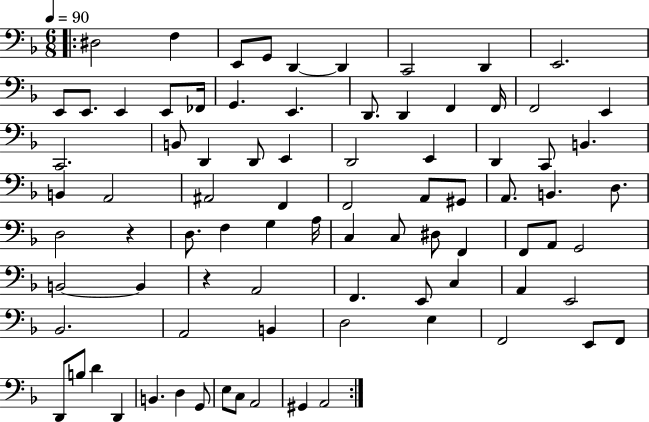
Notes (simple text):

D#3/h F3/q E2/e G2/e D2/q D2/q C2/h D2/q E2/h. E2/e E2/e. E2/q E2/e Fb2/s G2/q. E2/q. D2/e. D2/q F2/q F2/s F2/h E2/q C2/h. B2/e D2/q D2/e E2/q D2/h E2/q D2/q C2/e B2/q. B2/q A2/h A#2/h F2/q F2/h A2/e G#2/e A2/e. B2/q. D3/e. D3/h R/q D3/e. F3/q G3/q A3/s C3/q C3/e D#3/e F2/q F2/e A2/e G2/h B2/h B2/q R/q A2/h F2/q. E2/e C3/q A2/q E2/h Bb2/h. A2/h B2/q D3/h E3/q F2/h E2/e F2/e D2/e B3/e D4/q D2/q B2/q. D3/q G2/e E3/e C3/e A2/h G#2/q A2/h